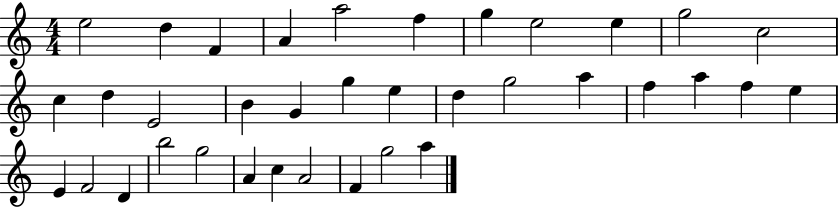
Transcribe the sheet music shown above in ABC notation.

X:1
T:
M:4/4
L:1/8
K:C
e4 d2 F2 | A2 a4 f2 | g2 e4 e2 | g4 c4 |
c2 d2 E4 | B2 G2 g2 e2 | d2 g4 a2 | f2 a2 f2 e2 |
E2 F4 D2 | b4 g4 | A2 c2 A4 | F2 g4 a2 |]